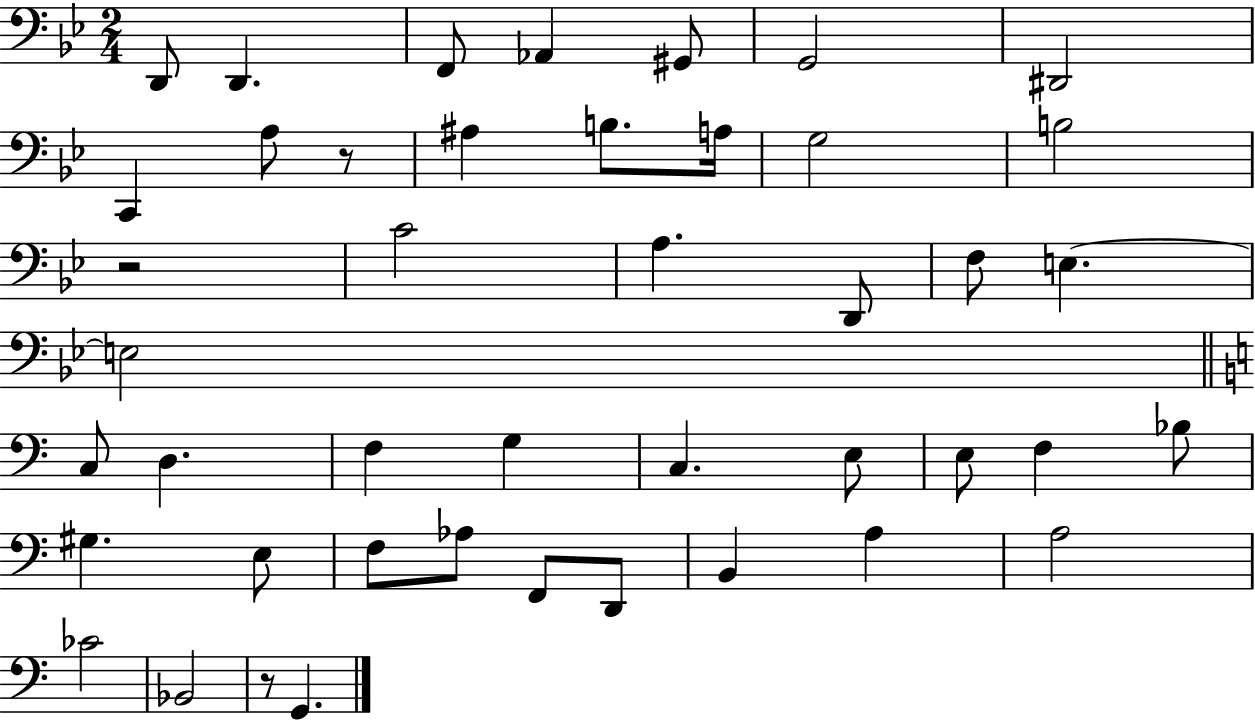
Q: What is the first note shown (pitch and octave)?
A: D2